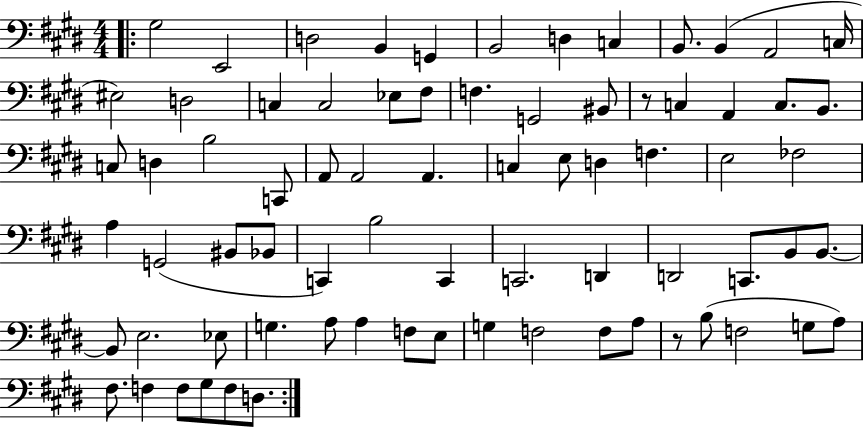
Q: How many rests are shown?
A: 2